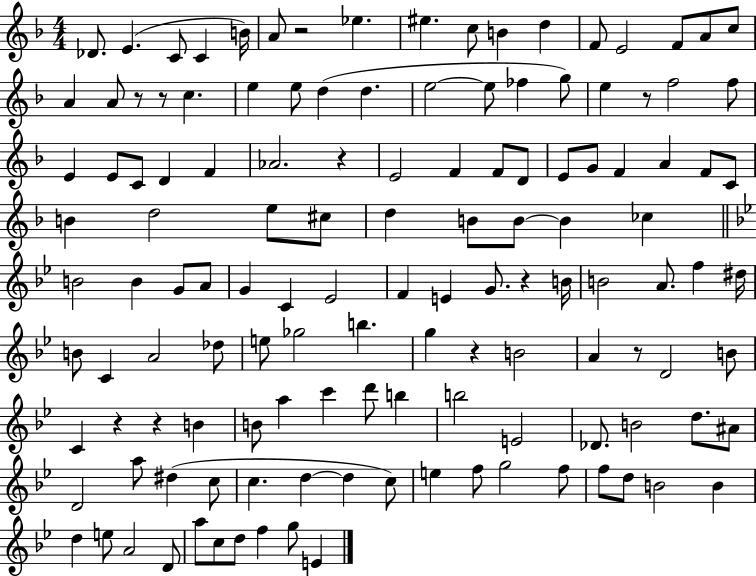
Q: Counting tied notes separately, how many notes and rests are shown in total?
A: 131